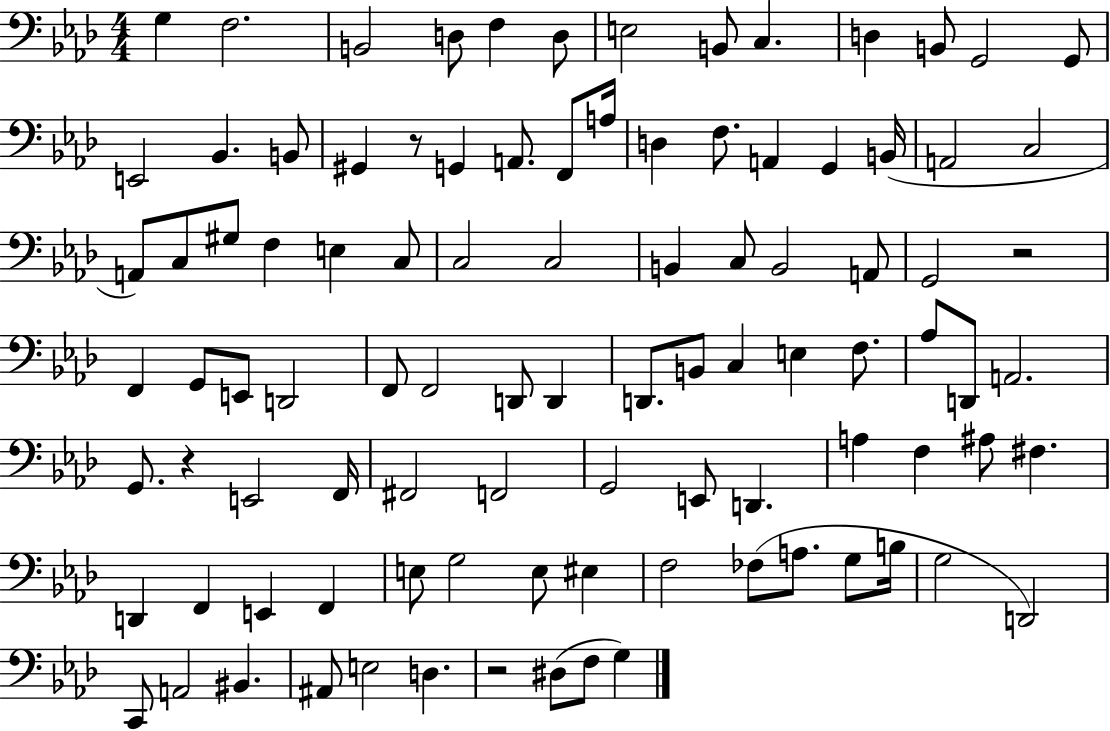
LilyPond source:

{
  \clef bass
  \numericTimeSignature
  \time 4/4
  \key aes \major
  g4 f2. | b,2 d8 f4 d8 | e2 b,8 c4. | d4 b,8 g,2 g,8 | \break e,2 bes,4. b,8 | gis,4 r8 g,4 a,8. f,8 a16 | d4 f8. a,4 g,4 b,16( | a,2 c2 | \break a,8) c8 gis8 f4 e4 c8 | c2 c2 | b,4 c8 b,2 a,8 | g,2 r2 | \break f,4 g,8 e,8 d,2 | f,8 f,2 d,8 d,4 | d,8. b,8 c4 e4 f8. | aes8 d,8 a,2. | \break g,8. r4 e,2 f,16 | fis,2 f,2 | g,2 e,8 d,4. | a4 f4 ais8 fis4. | \break d,4 f,4 e,4 f,4 | e8 g2 e8 eis4 | f2 fes8( a8. g8 b16 | g2 d,2) | \break c,8 a,2 bis,4. | ais,8 e2 d4. | r2 dis8( f8 g4) | \bar "|."
}